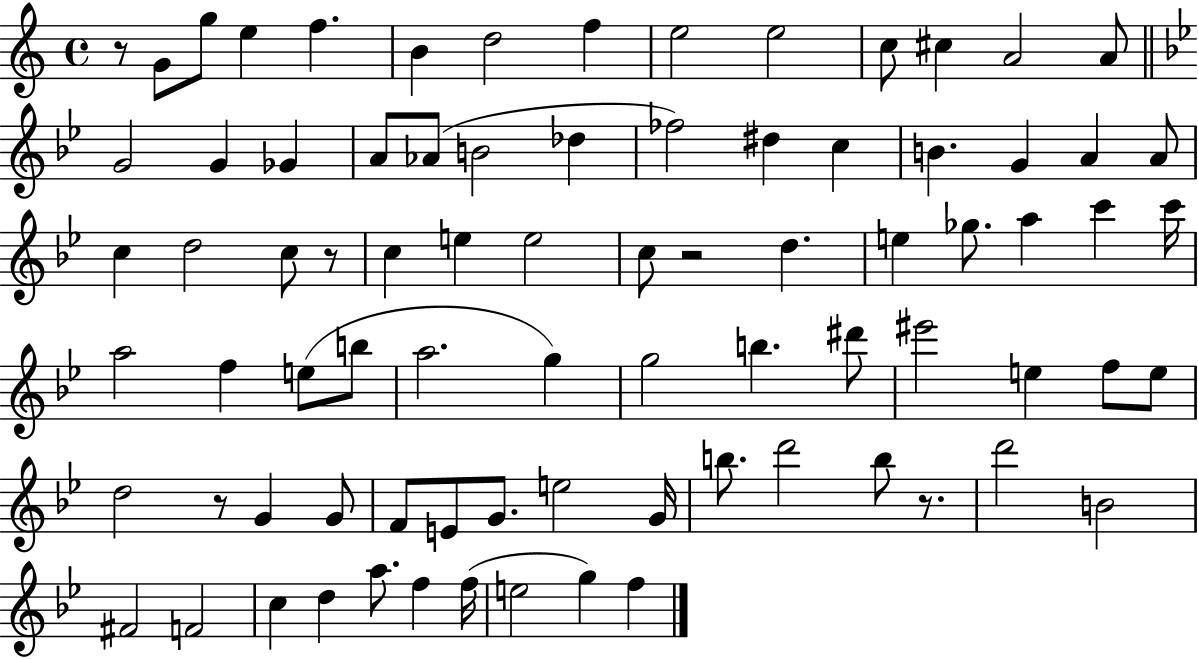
{
  \clef treble
  \time 4/4
  \defaultTimeSignature
  \key c \major
  r8 g'8 g''8 e''4 f''4. | b'4 d''2 f''4 | e''2 e''2 | c''8 cis''4 a'2 a'8 | \break \bar "||" \break \key bes \major g'2 g'4 ges'4 | a'8 aes'8( b'2 des''4 | fes''2) dis''4 c''4 | b'4. g'4 a'4 a'8 | \break c''4 d''2 c''8 r8 | c''4 e''4 e''2 | c''8 r2 d''4. | e''4 ges''8. a''4 c'''4 c'''16 | \break a''2 f''4 e''8( b''8 | a''2. g''4) | g''2 b''4. dis'''8 | eis'''2 e''4 f''8 e''8 | \break d''2 r8 g'4 g'8 | f'8 e'8 g'8. e''2 g'16 | b''8. d'''2 b''8 r8. | d'''2 b'2 | \break fis'2 f'2 | c''4 d''4 a''8. f''4 f''16( | e''2 g''4) f''4 | \bar "|."
}